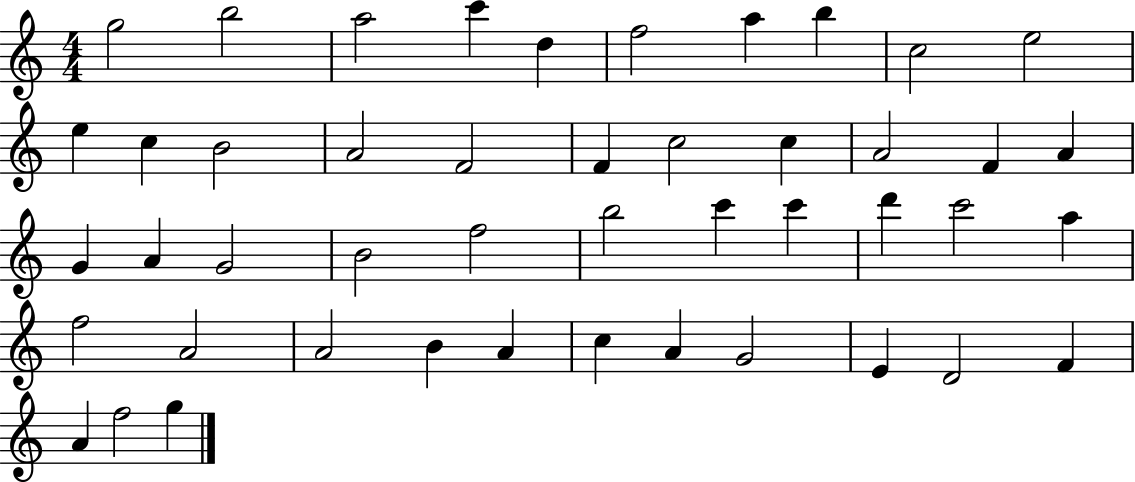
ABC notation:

X:1
T:
M:4/4
L:1/8
K:C
g4 b4 | a4 c'2 d2 | f4 a2 b2 | c4 e4 |
e2 c2 B4 | A4 F4 | F2 c4 c2 | A4 F2 A2 |
G2 A2 G4 | B4 f4 | b4 c'2 c'2 | d'2 c'4 a2 |
f4 A4 | A4 B2 A2 | c2 A2 G4 | E2 D4 F2 |
A2 f4 g2 |]